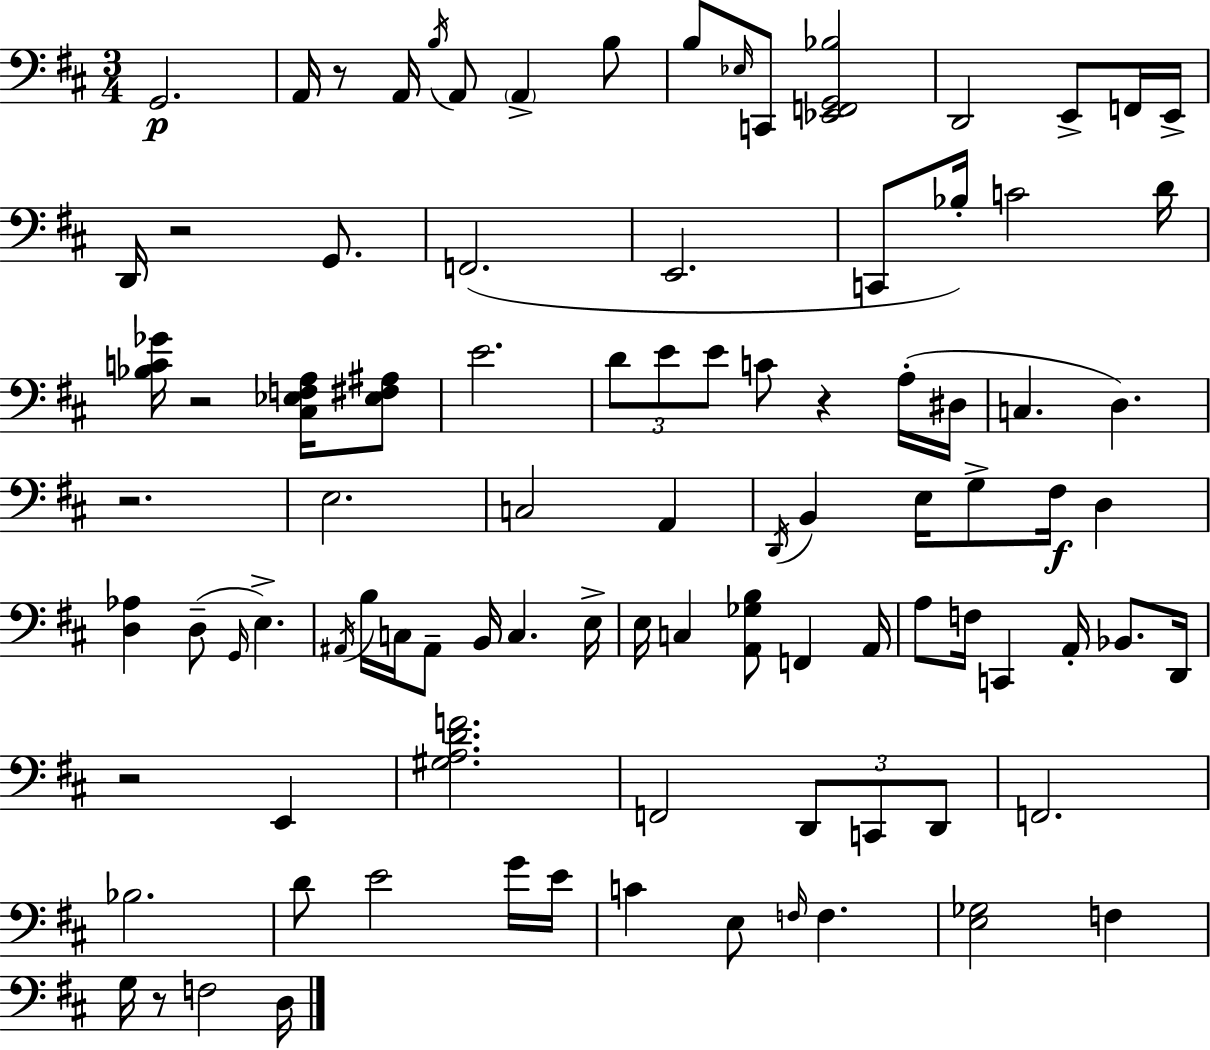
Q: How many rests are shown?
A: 7